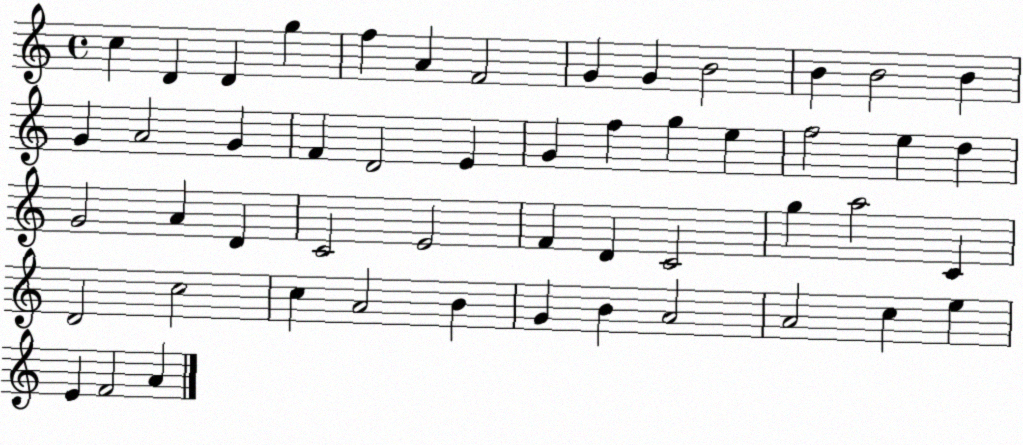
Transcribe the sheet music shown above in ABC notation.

X:1
T:
M:C
L:1/8
K:C
c2 D2 D2 g2 | f2 A2 F4 | G2 G2 B4 | B2 B4 B2 |
G2 A4 G2 | F2 D4 E2 | G2 f2 g2 e2 | f4 e2 d2 |
G4 A2 D2 | C4 E4 | F2 D2 C4 | g2 a4 C2 |
D4 c4 | c2 A4 B2 | G2 B2 A4 | A4 c2 e2 |
E2 F4 A2 |]